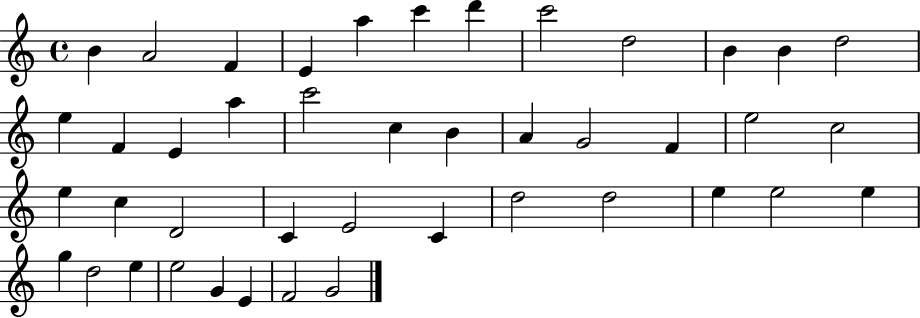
B4/q A4/h F4/q E4/q A5/q C6/q D6/q C6/h D5/h B4/q B4/q D5/h E5/q F4/q E4/q A5/q C6/h C5/q B4/q A4/q G4/h F4/q E5/h C5/h E5/q C5/q D4/h C4/q E4/h C4/q D5/h D5/h E5/q E5/h E5/q G5/q D5/h E5/q E5/h G4/q E4/q F4/h G4/h